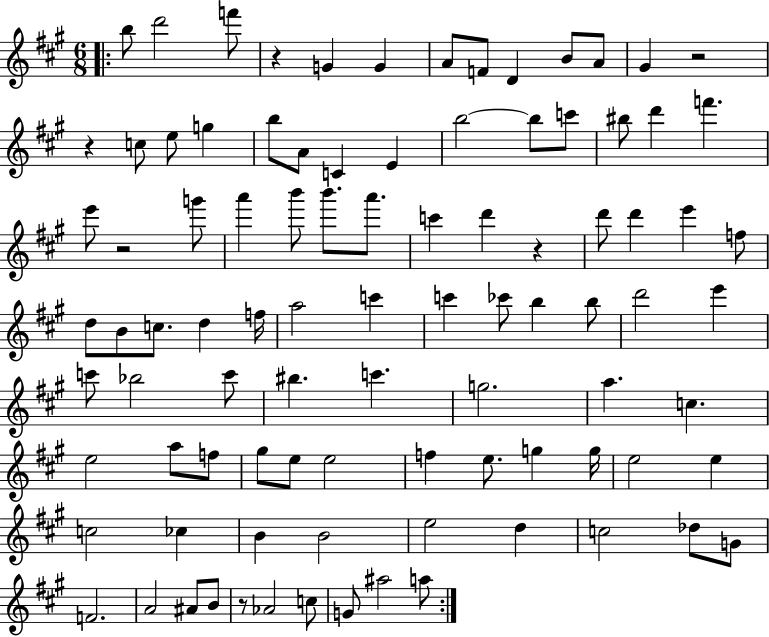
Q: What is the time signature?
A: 6/8